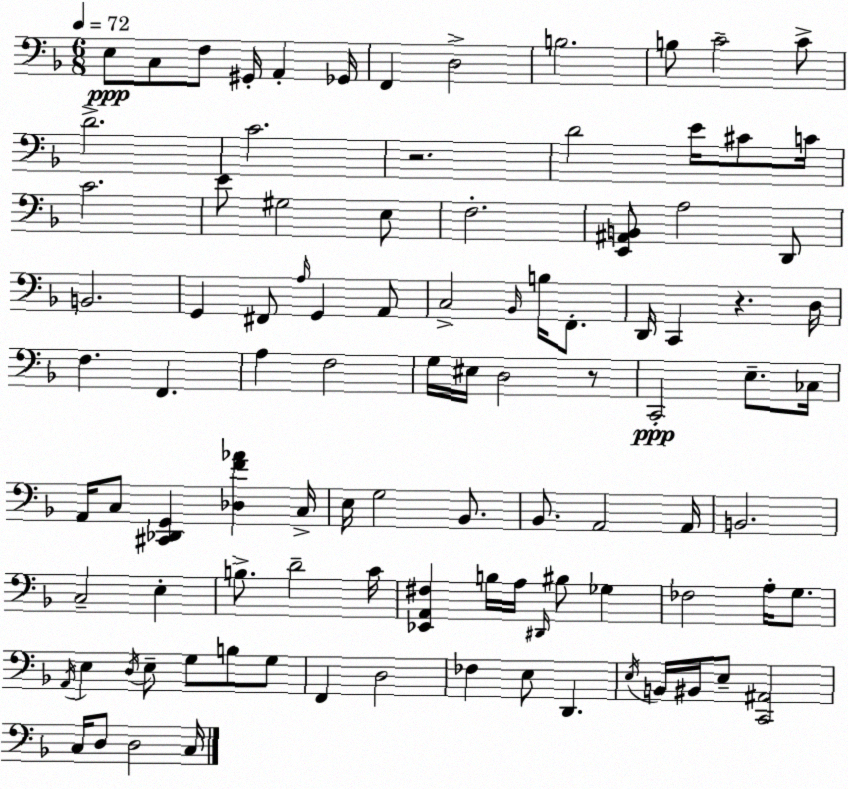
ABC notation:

X:1
T:
M:6/8
L:1/8
Q:1/4=72
K:F clef=bass
!ppp!E, C, F, .^G,,/2 .A,,2 _G,,/2 | F,,2 !accent!D,4 | =B,6 | =B, !tenuto!C4 !accent!C |
!accent!D6 | C6 | z6 | D4 E/2 ^C =C/2 |
C6 | E ^G,4 E, | .F,6 | [E,,^A,,=B,,] =A,4 D,, |
=B,,6 | G,,2 ^F,, {A,/2} G,,2 A,, | !accent!C,4 {B,,/2} =B,/2 .F,,3/2 | D,,/2 C,,2 z3 D,/2 |
F,3 F,,3 | A,2 F,4 | G,/2 ^E,/2 D,4 z | !ppp!.C,,4 !tenuto!E,3/2 _C,/2 |
A,,/2 C, [^C,,_D,,G,,]2 [_D,F_A]2 !accent!=C,/2 | E,/2 G,4 B,,3/2 | B,,3/2 A,,4 A,,/2 | =B,,6 |
!tenuto!C,4 .E,2 | !accent!=B,3/2 !tenuto!D4 C/2 | [_E,,A,,^F,]2 =B,/2 A,/2 {^D,,/2} ^B, _G,2 | _F,4 .A,/2 G,3/2 |
{/A,,/2} E,2 {/D,/2} !tenuto!E, G, =B, G, | F,,2 D,4 | _F,2 E, D,,3 | {/E,/2} =B,,/2 ^B,,/2 !tenuto!E, [C,,^A,,]4 |
C,/2 D, D,4 C,/2 |]